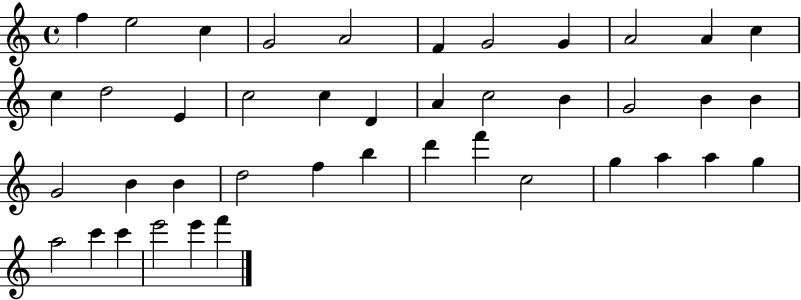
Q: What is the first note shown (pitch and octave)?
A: F5